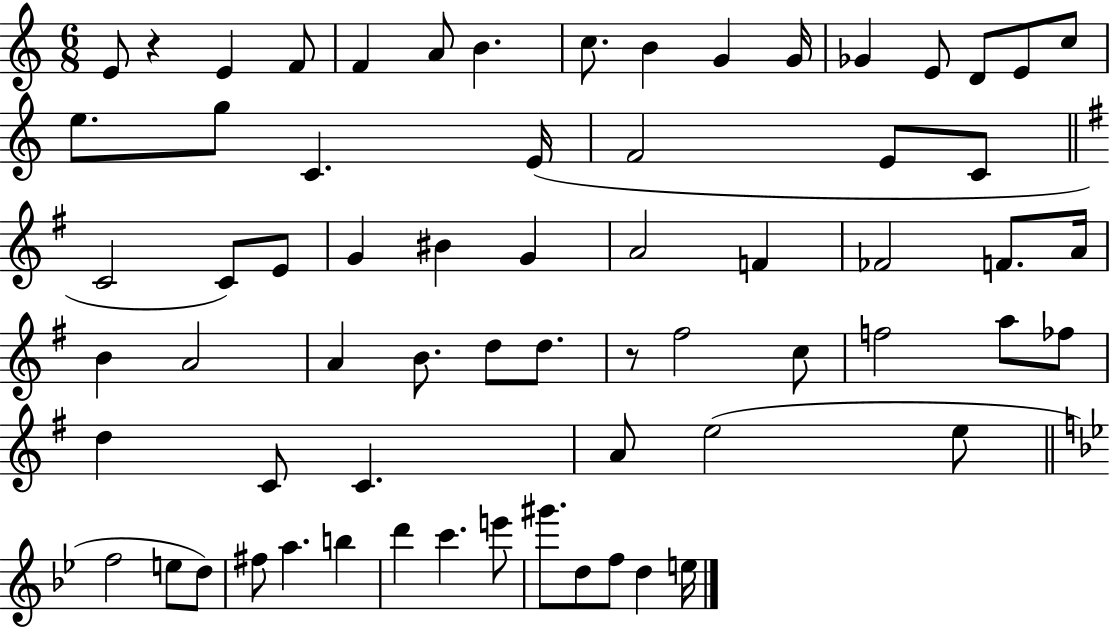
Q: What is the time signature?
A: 6/8